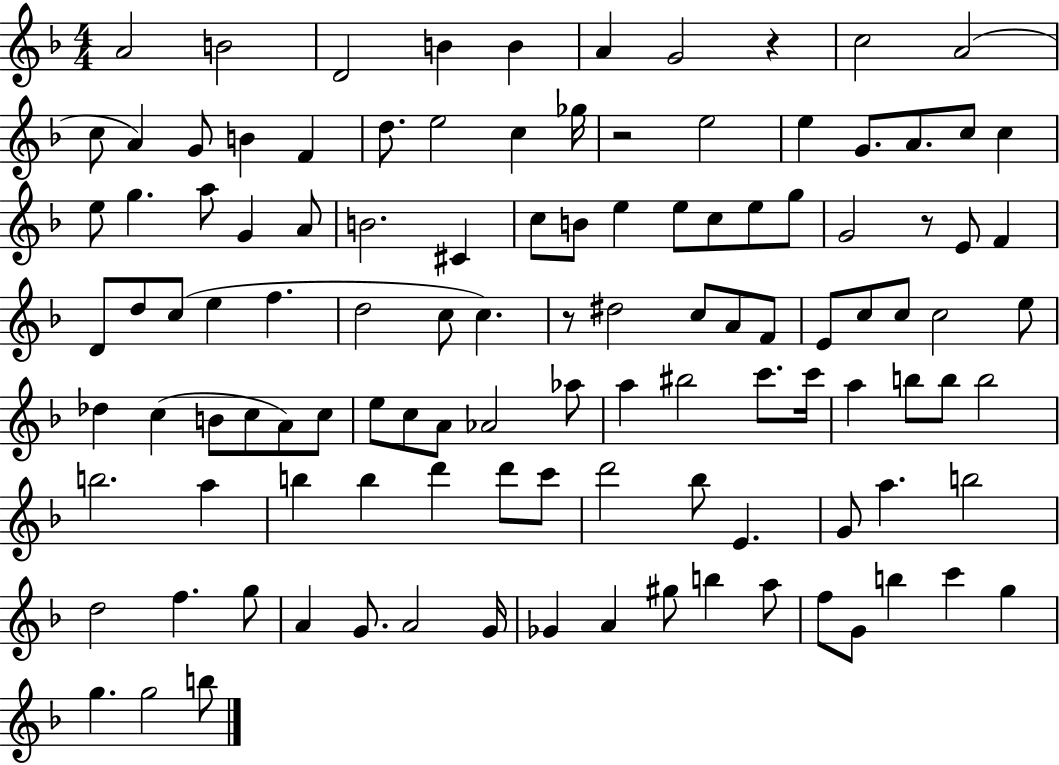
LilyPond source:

{
  \clef treble
  \numericTimeSignature
  \time 4/4
  \key f \major
  a'2 b'2 | d'2 b'4 b'4 | a'4 g'2 r4 | c''2 a'2( | \break c''8 a'4) g'8 b'4 f'4 | d''8. e''2 c''4 ges''16 | r2 e''2 | e''4 g'8. a'8. c''8 c''4 | \break e''8 g''4. a''8 g'4 a'8 | b'2. cis'4 | c''8 b'8 e''4 e''8 c''8 e''8 g''8 | g'2 r8 e'8 f'4 | \break d'8 d''8 c''8( e''4 f''4. | d''2 c''8 c''4.) | r8 dis''2 c''8 a'8 f'8 | e'8 c''8 c''8 c''2 e''8 | \break des''4 c''4( b'8 c''8 a'8) c''8 | e''8 c''8 a'8 aes'2 aes''8 | a''4 bis''2 c'''8. c'''16 | a''4 b''8 b''8 b''2 | \break b''2. a''4 | b''4 b''4 d'''4 d'''8 c'''8 | d'''2 bes''8 e'4. | g'8 a''4. b''2 | \break d''2 f''4. g''8 | a'4 g'8. a'2 g'16 | ges'4 a'4 gis''8 b''4 a''8 | f''8 g'8 b''4 c'''4 g''4 | \break g''4. g''2 b''8 | \bar "|."
}